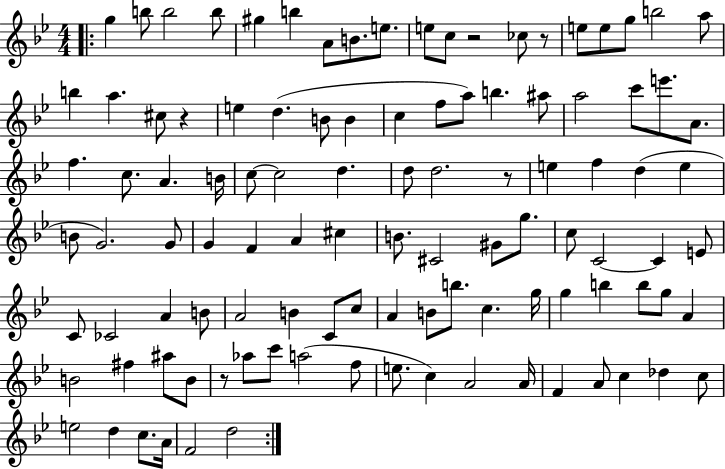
{
  \clef treble
  \numericTimeSignature
  \time 4/4
  \key bes \major
  \repeat volta 2 { \bar ".|:" g''4 b''8 b''2 b''8 | gis''4 b''4 a'8 b'8. e''8. | e''8 c''8 r2 ces''8 r8 | e''8 e''8 g''8 b''2 a''8 | \break b''4 a''4. cis''8 r4 | e''4 d''4.( b'8 b'4 | c''4 f''8 a''8) b''4. ais''8 | a''2 c'''8 e'''8. a'8. | \break f''4. c''8. a'4. b'16 | c''8~ c''2 d''4. | d''8 d''2. r8 | e''4 f''4 d''4( e''4 | \break b'8 g'2.) g'8 | g'4 f'4 a'4 cis''4 | b'8. cis'2 gis'8 g''8. | c''8 c'2~ c'4 e'8 | \break c'8 ces'2 a'4 b'8 | a'2 b'4 c'8 c''8 | a'4 b'8 b''8. c''4. g''16 | g''4 b''4 b''8 g''8 a'4 | \break b'2 fis''4 ais''8 b'8 | r8 aes''8 c'''8 a''2( f''8 | e''8. c''4) a'2 a'16 | f'4 a'8 c''4 des''4 c''8 | \break e''2 d''4 c''8. a'16 | f'2 d''2 | }
}